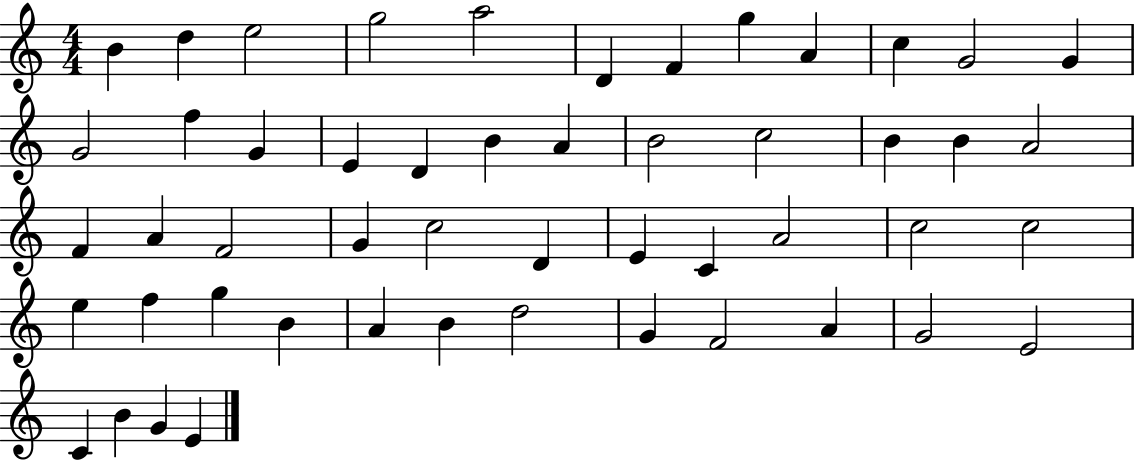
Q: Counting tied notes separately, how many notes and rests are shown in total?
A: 51